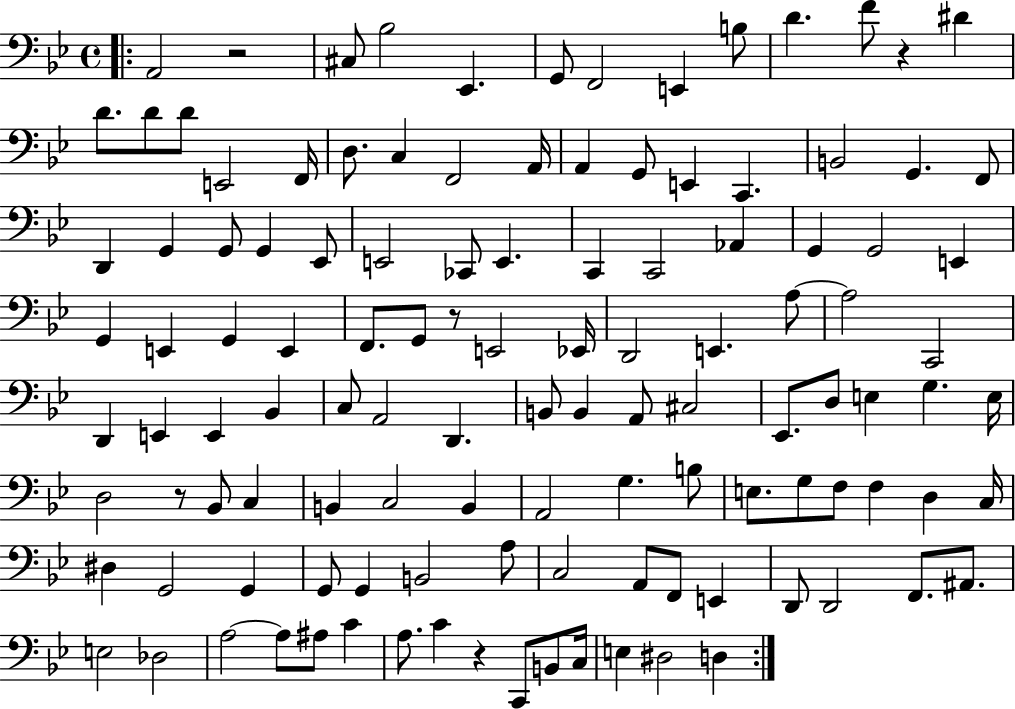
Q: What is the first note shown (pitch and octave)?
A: A2